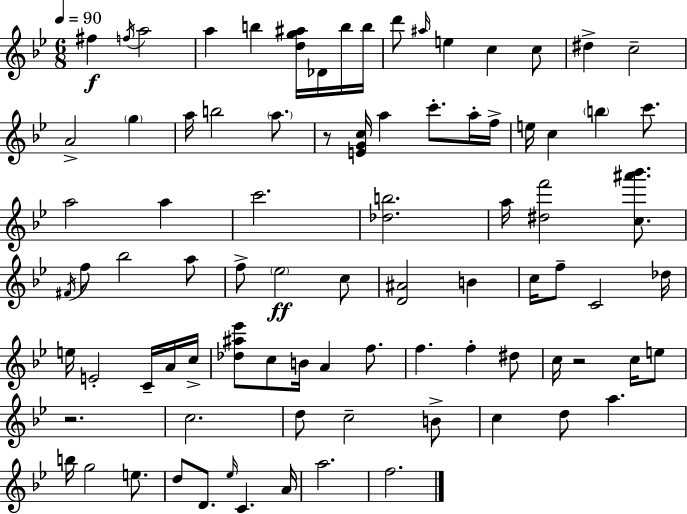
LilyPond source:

{
  \clef treble
  \numericTimeSignature
  \time 6/8
  \key bes \major
  \tempo 4 = 90
  fis''4\f \acciaccatura { f''16 } a''2 | a''4 b''4 <d'' g'' ais''>16 des'16 b''16 b''16 | d'''8 \grace { ais''16 } e''4 c''4 c''8 | dis''4-> c''2-- | \break a'2-> \parenthesize g''4 | a''16 b''2 \parenthesize a''8. | r8 <e' g' c''>16 a''4 c'''8.-. a''16-. f''16-> | e''16 c''4 \parenthesize b''4 c'''8. | \break a''2 a''4 | c'''2. | <des'' b''>2. | a''16 <dis'' f'''>2 <c'' ais''' bes'''>8. | \break \acciaccatura { fis'16 } f''8 bes''2 a''8 | f''8-> \parenthesize ees''2\ff c''8 | <d' ais'>2 b'4 | c''16 f''8-- c'2 des''16 | \break e''16 e'2-. c'16-- a'16 c''16-> | <des'' ais'' ees'''>8 c''8 b'16 a'4 f''8. | f''4. f''4-. dis''8 | c''16 r2 c''16 e''8 | \break r2. | c''2. | d''8 c''2-- b'8-> | c''4 d''8 a''4. | \break b''16 g''2 e''8. | d''8 d'8. \grace { ees''16 } c'4. a'16 | a''2. | f''2. | \break \bar "|."
}